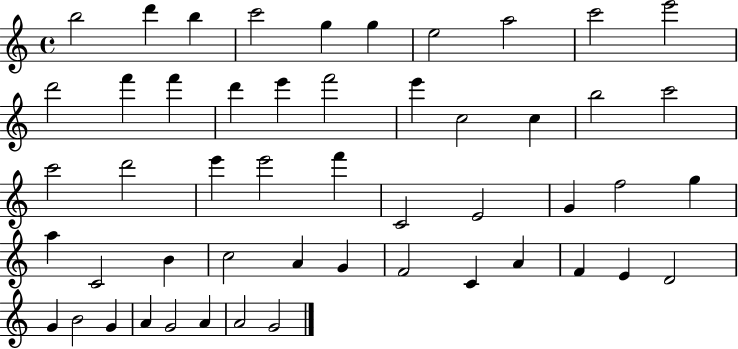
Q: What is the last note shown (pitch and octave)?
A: G4